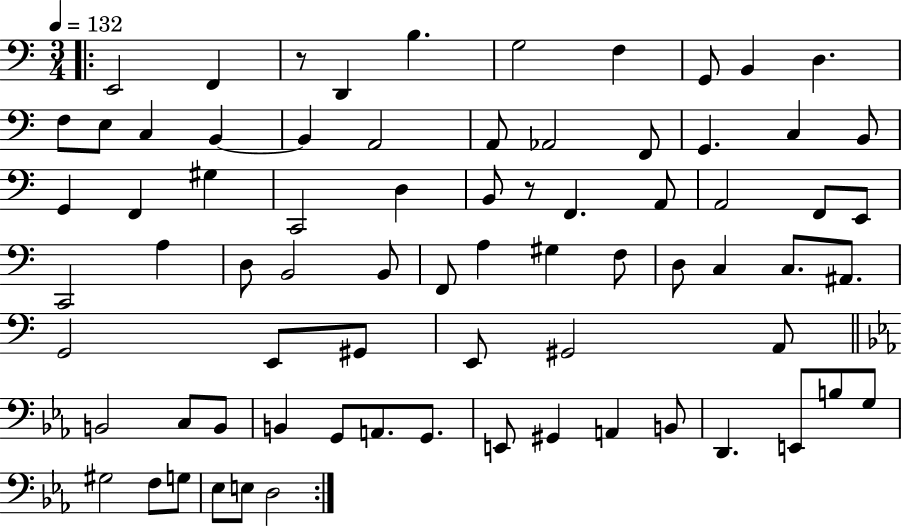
X:1
T:
M:3/4
L:1/8
Q:1/4=132
K:C clef=bass
|: E,,4 F,,2 | z D,,2 B,3 | G,4 F,2 | G,, B,,2 D,3 |
F, E, C,2 B,,2- | B,,2 A,,4 | A,, _A,,4 F,, | G,,3 C,2 B,, |
G,,2 F,,2 ^G,2 | C,,4 D,2 | B,, z F,,3 A,, | A,,4 F,, E,, |
C,,4 A,2 | D, B,,4 B,, | F,, A,2 ^G,2 F, | D, C,2 C,3/2 ^A,,3/2 |
G,,4 E,, ^G,, | E,, ^G,,4 A,, ||
K:Cm clef=bass
=B,,4 C, =B,, | =B,,2 G,, =A,,3/2 G,,3/2 | =E,, ^G,,2 =A,,2 =B,, | D,,3 =E,, =B, G, |
^G,4 F, =G, | E, =E, D,4 :|